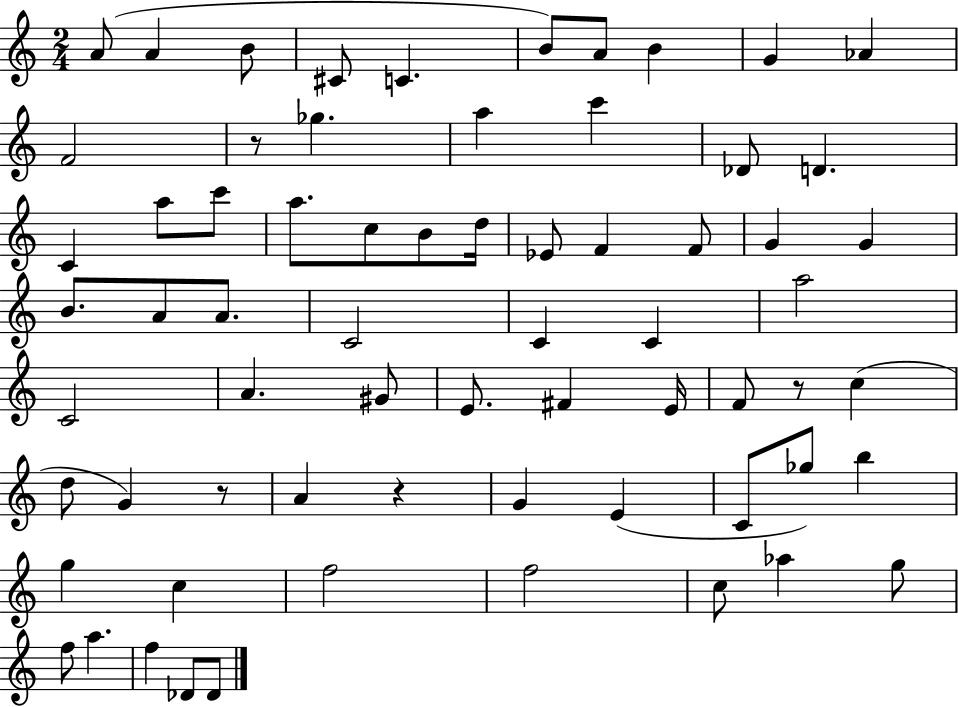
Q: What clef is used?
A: treble